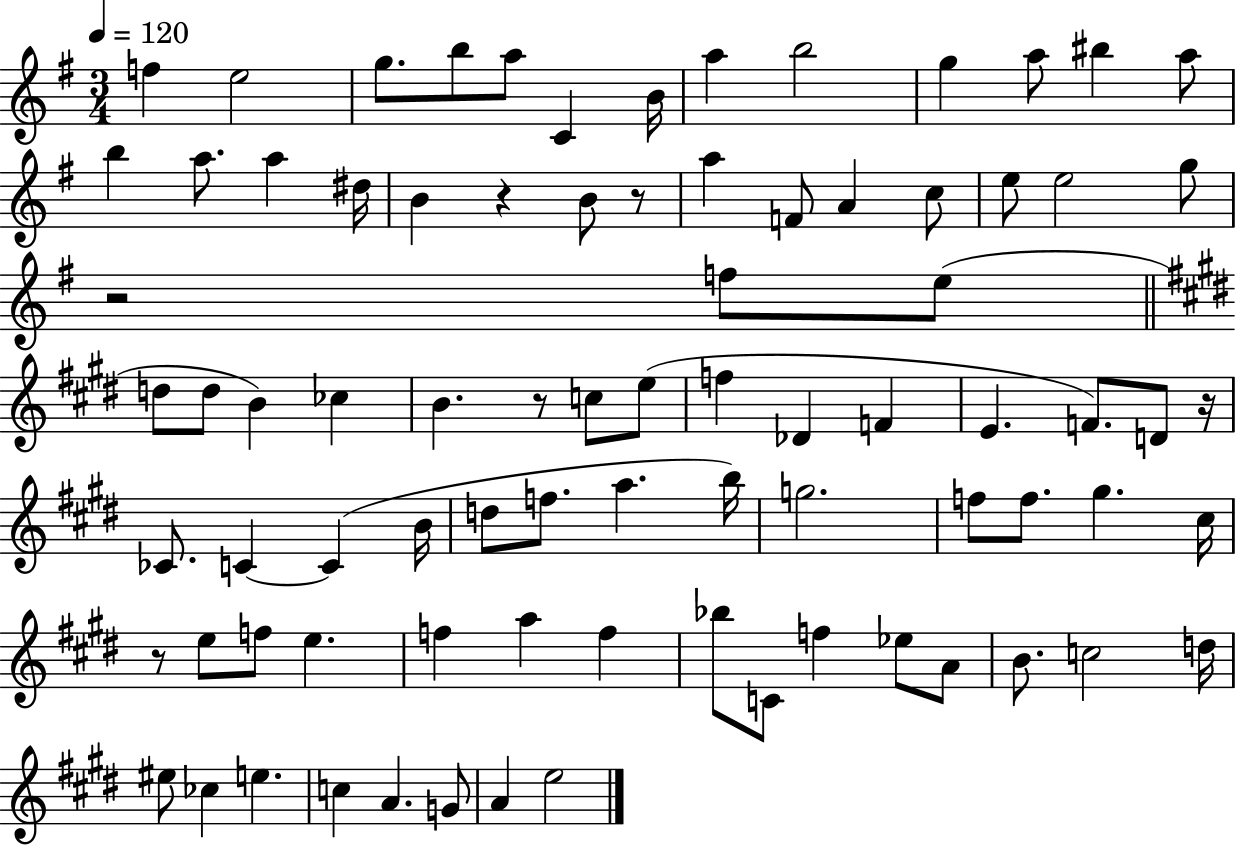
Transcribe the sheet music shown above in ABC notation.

X:1
T:
M:3/4
L:1/8
Q:1/4=120
K:G
=f2 e4 | g3/2 b a C2 B/2 | a2 b4 | g2 a ^b2 a |
b2 a3/2 a2 ^d/2 | B2 z2 B z | a2 =F A2 c | e e4 g |
z4 =f (e ||
K:E
=d =d B2) _c2 | B3 z =c (e | =f2 _D2 =F2 | E3 =F3/2) =D z/2 |
_C3/2 =C2- (=C2 B/2 | =d =f3/2 a3 b/2) | =g6 | =f =f3/2 g3 c/2 |
z e =f e3 | =f2 a2 =f2 | _b =C =f2 _e A | B3/2 =c4 =d/2 |
^e _c2 =e3 | =c2 A3 =G | A2 e4 |]